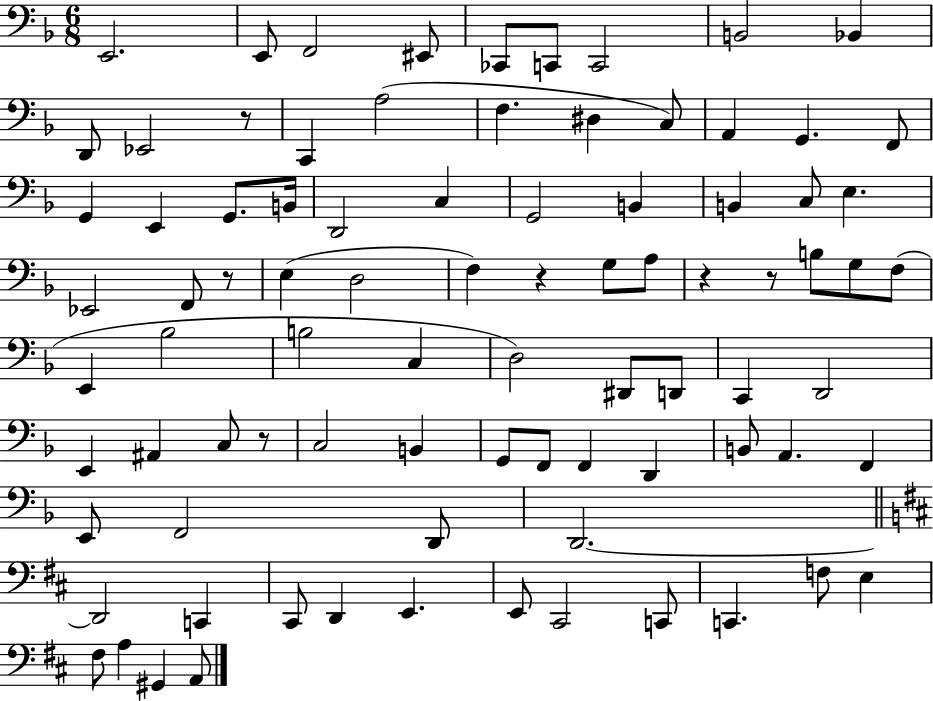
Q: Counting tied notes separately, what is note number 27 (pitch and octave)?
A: B2